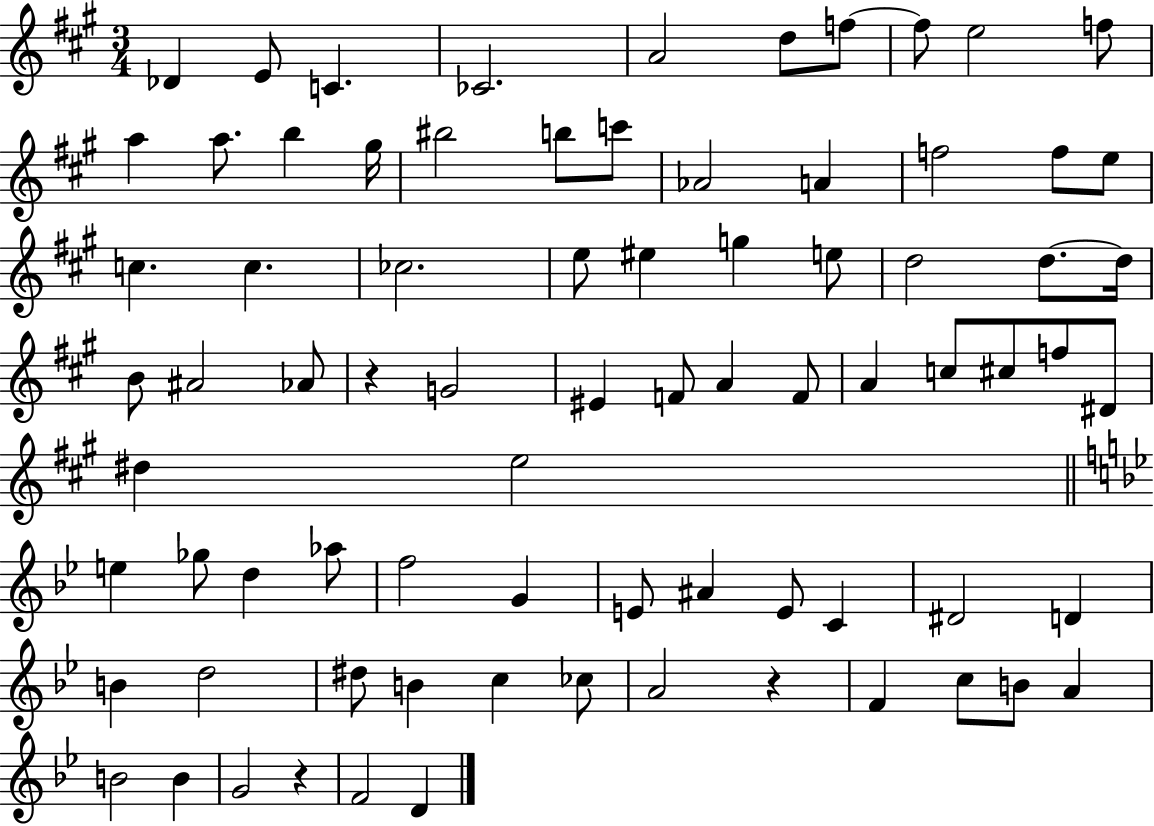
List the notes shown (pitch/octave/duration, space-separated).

Db4/q E4/e C4/q. Cb4/h. A4/h D5/e F5/e F5/e E5/h F5/e A5/q A5/e. B5/q G#5/s B#5/h B5/e C6/e Ab4/h A4/q F5/h F5/e E5/e C5/q. C5/q. Cb5/h. E5/e E#5/q G5/q E5/e D5/h D5/e. D5/s B4/e A#4/h Ab4/e R/q G4/h E#4/q F4/e A4/q F4/e A4/q C5/e C#5/e F5/e D#4/e D#5/q E5/h E5/q Gb5/e D5/q Ab5/e F5/h G4/q E4/e A#4/q E4/e C4/q D#4/h D4/q B4/q D5/h D#5/e B4/q C5/q Cb5/e A4/h R/q F4/q C5/e B4/e A4/q B4/h B4/q G4/h R/q F4/h D4/q